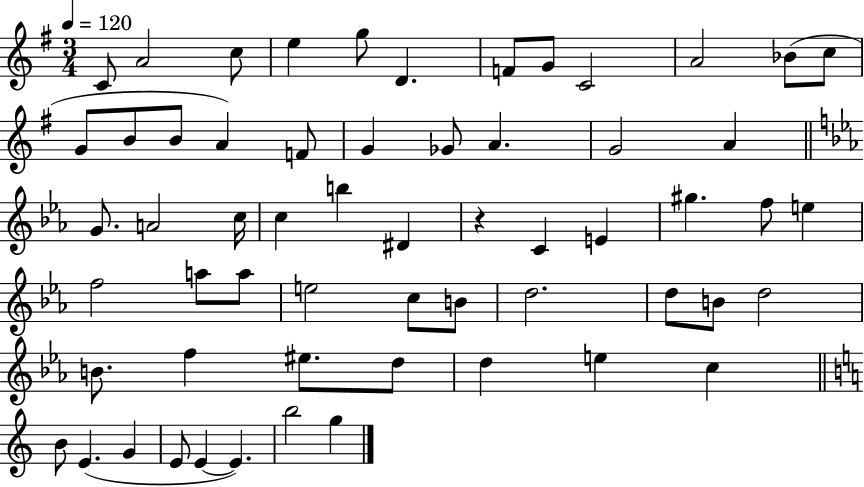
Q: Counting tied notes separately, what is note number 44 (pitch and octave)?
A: B4